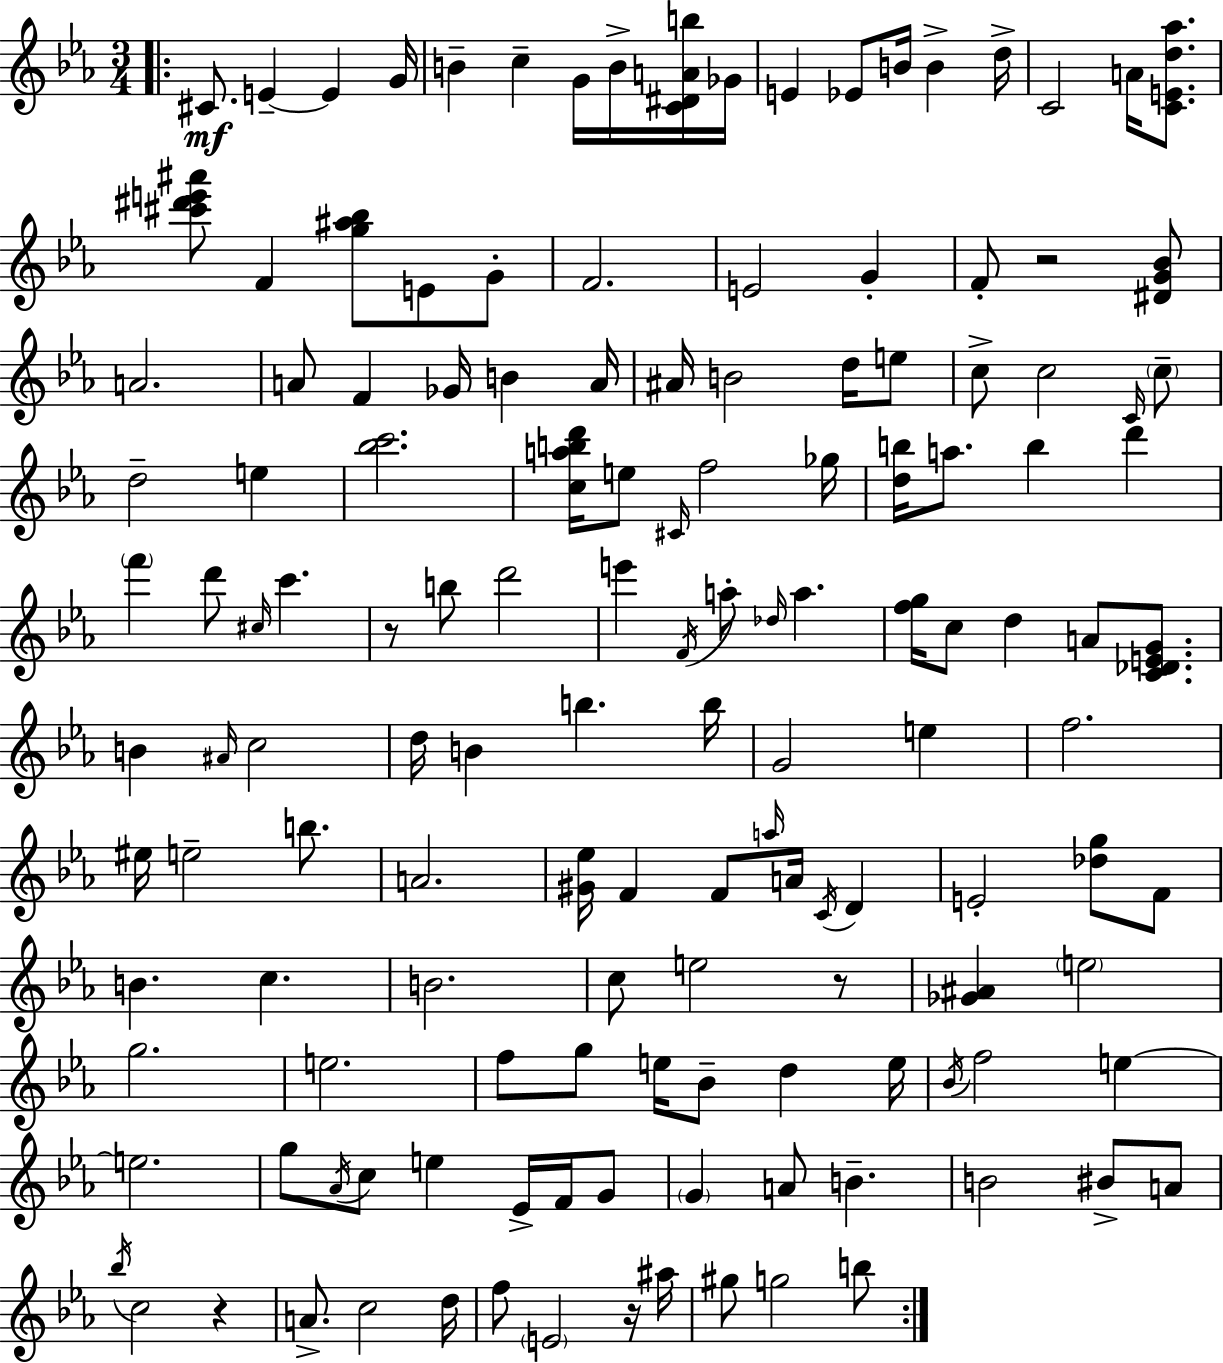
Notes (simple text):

C#4/e. E4/q E4/q G4/s B4/q C5/q G4/s B4/s [C4,D#4,A4,B5]/s Gb4/s E4/q Eb4/e B4/s B4/q D5/s C4/h A4/s [C4,E4,D5,Ab5]/e. [C#6,D#6,E6,A#6]/e F4/q [G5,A#5,Bb5]/e E4/e G4/e F4/h. E4/h G4/q F4/e R/h [D#4,G4,Bb4]/e A4/h. A4/e F4/q Gb4/s B4/q A4/s A#4/s B4/h D5/s E5/e C5/e C5/h {C4/s} C5/e D5/h E5/q [Bb5,C6]/h. [C5,A5,B5,D6]/s E5/e {C#4/s} F5/h Gb5/s [D5,B5]/s A5/e. B5/q D6/q F6/q D6/e {C#5/s} C6/q. R/e B5/e D6/h E6/q {F4/s} A5/e {Db5/s} A5/q. [F5,G5]/s C5/e D5/q A4/e [C4,Db4,E4,G4]/e. B4/q {A#4/s} C5/h D5/s B4/q B5/q. B5/s G4/h E5/q F5/h. E#5/s E5/h B5/e. A4/h. [G#4,Eb5]/s F4/q F4/e {A5/s} A4/s {C4/s} D4/q E4/h [Db5,G5]/e F4/e B4/q. C5/q. B4/h. C5/e E5/h R/e [Gb4,A#4]/q E5/h G5/h. E5/h. F5/e G5/e E5/s Bb4/e D5/q E5/s {Bb4/s} F5/h E5/q E5/h. G5/e {Ab4/s} C5/e E5/q Eb4/s F4/s G4/e G4/q A4/e B4/q. B4/h B#4/e A4/e {Bb5/s} C5/h R/q A4/e. C5/h D5/s F5/e E4/h R/s A#5/s G#5/e G5/h B5/e